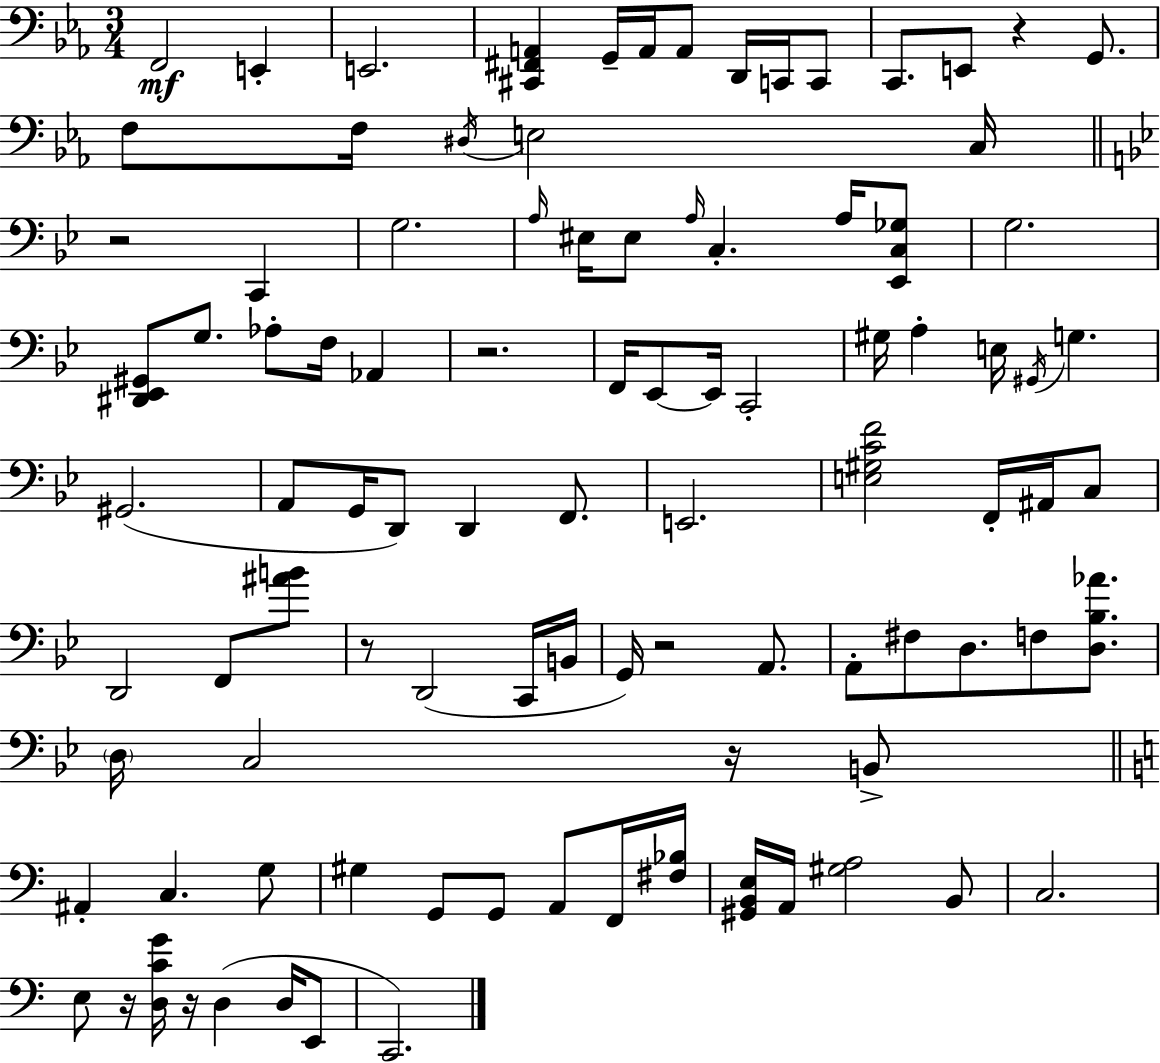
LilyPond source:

{
  \clef bass
  \numericTimeSignature
  \time 3/4
  \key ees \major
  f,2\mf e,4-. | e,2. | <cis, fis, a,>4 g,16-- a,16 a,8 d,16 c,16 c,8 | c,8. e,8 r4 g,8. | \break f8 f16 \acciaccatura { dis16 } e2 c16 | \bar "||" \break \key g \minor r2 c,4 | g2. | \grace { a16 } eis16 eis8 \grace { a16 } c4.-. a16 <ees, c ges>8 | g2. | \break <dis, ees, gis,>8 g8. aes8-. f16 aes,4 | r2. | f,16 ees,8~ ees,16 c,2-. | gis16 a4-. e16 \acciaccatura { gis,16 } g4. | \break gis,2.( | a,8 g,16 d,8) d,4 f,8. | e,2. | <e gis c' f'>2 f,16-. ais,16 c8 | \break d,2 f,8 <ais' b'>8 | r8 d,2( c,16 b,16 | g,16) r2 a,8. | a,8-. fis8 d8. f8 <d bes aes'>8. | \break \parenthesize d16 c2 r16 b,8-> | \bar "||" \break \key c \major ais,4-. c4. g8 | gis4 g,8 g,8 a,8 f,16 <fis bes>16 | <gis, b, e>16 a,16 <gis a>2 b,8 | c2. | \break e8 r16 <d c' g'>16 r16 d4( d16 e,8 | c,2.) | \bar "|."
}